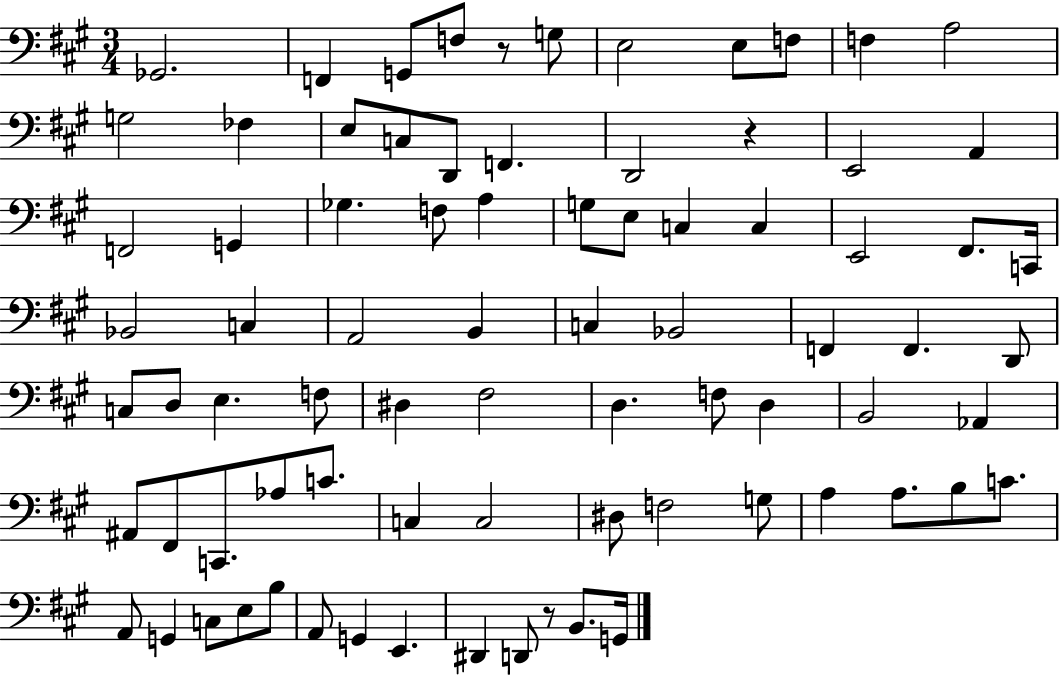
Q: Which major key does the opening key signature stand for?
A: A major